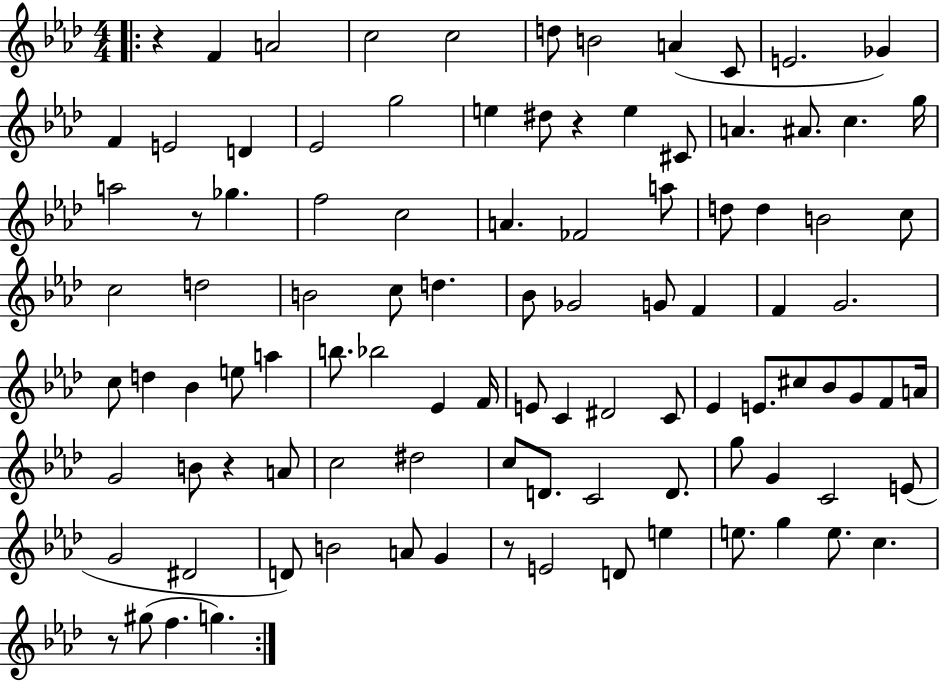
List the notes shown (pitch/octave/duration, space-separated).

R/q F4/q A4/h C5/h C5/h D5/e B4/h A4/q C4/e E4/h. Gb4/q F4/q E4/h D4/q Eb4/h G5/h E5/q D#5/e R/q E5/q C#4/e A4/q. A#4/e. C5/q. G5/s A5/h R/e Gb5/q. F5/h C5/h A4/q. Fb4/h A5/e D5/e D5/q B4/h C5/e C5/h D5/h B4/h C5/e D5/q. Bb4/e Gb4/h G4/e F4/q F4/q G4/h. C5/e D5/q Bb4/q E5/e A5/q B5/e. Bb5/h Eb4/q F4/s E4/e C4/q D#4/h C4/e Eb4/q E4/e. C#5/e Bb4/e G4/e F4/e A4/s G4/h B4/e R/q A4/e C5/h D#5/h C5/e D4/e. C4/h D4/e. G5/e G4/q C4/h E4/e G4/h D#4/h D4/e B4/h A4/e G4/q R/e E4/h D4/e E5/q E5/e. G5/q E5/e. C5/q. R/e G#5/e F5/q. G5/q.